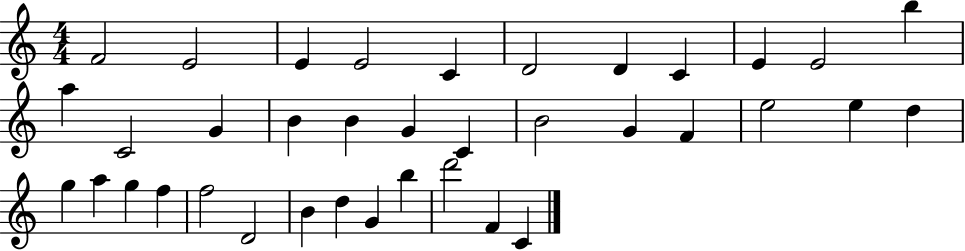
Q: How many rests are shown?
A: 0